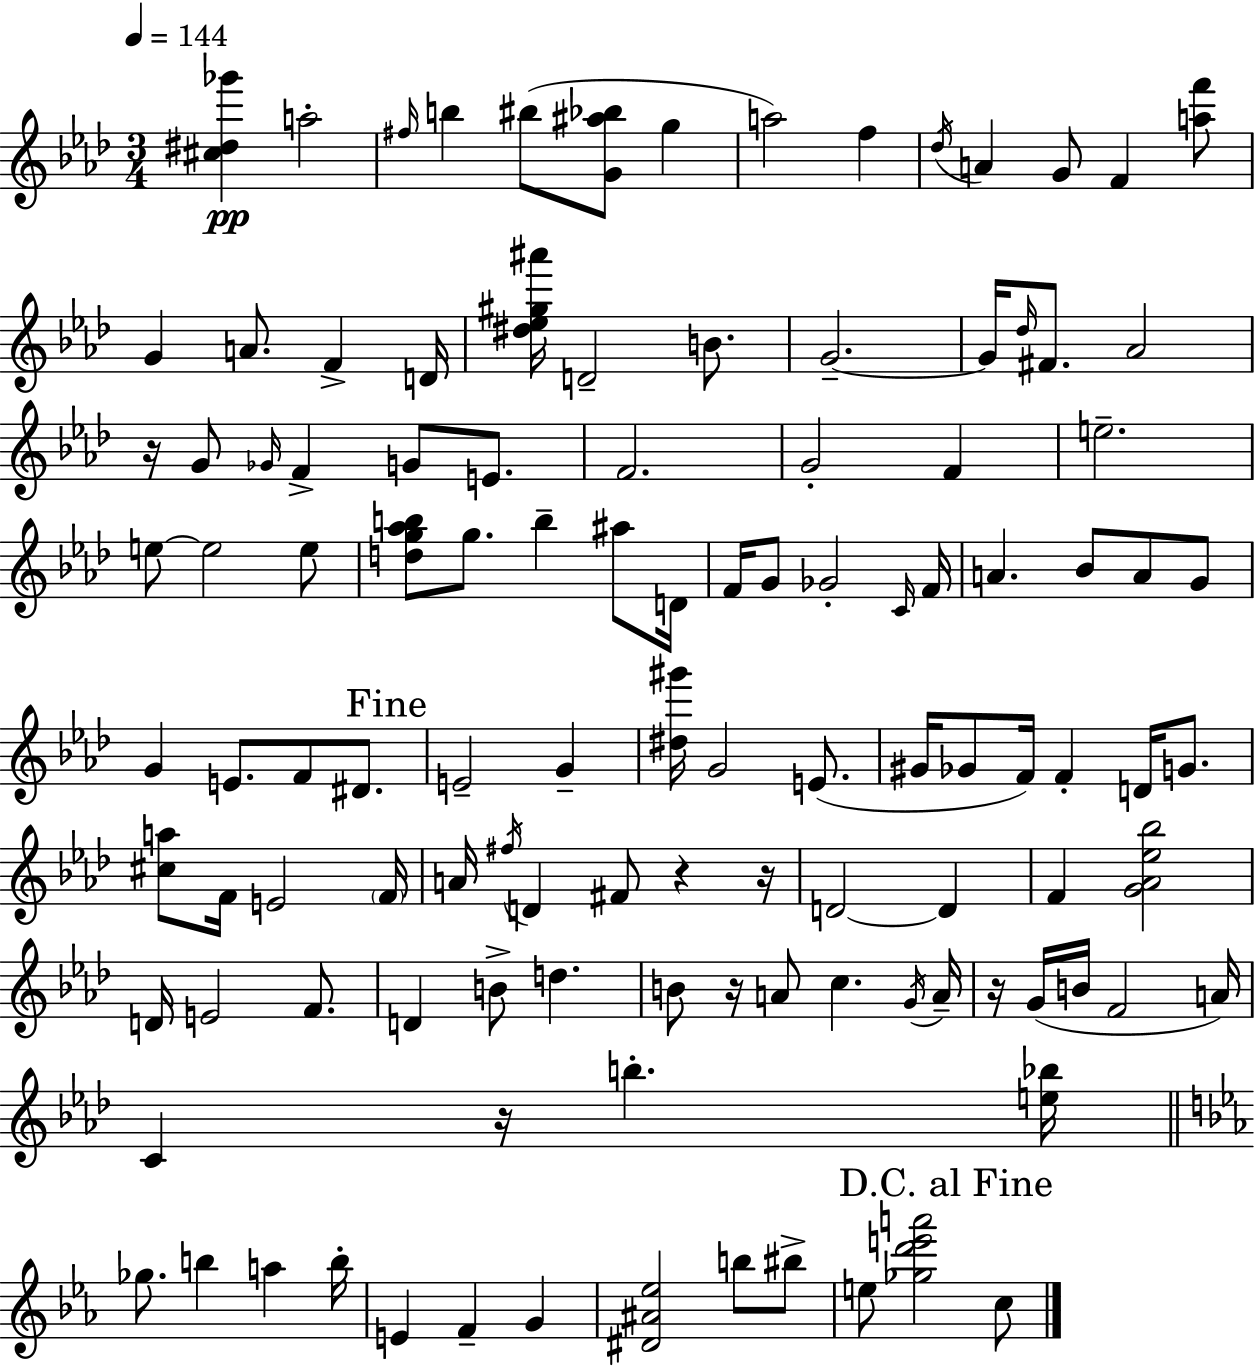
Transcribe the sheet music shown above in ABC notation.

X:1
T:
M:3/4
L:1/8
Q:1/4=144
K:Ab
!pp![^c^d_g']2 .=a4 | {^f/2} =b2 (^b [G^a_b] g2 | =a4) f2 | {/d/2} =A2 G F2 [=af'] |
G2 =A3/2 !accent!F2 =D/2 | [^de^g^a']/2 !tenuto!=D4 =B3/2 | !tenuto!G6- | G/2 {d/2} ^F3/2 A4 |
z/2 G {_G/2} !accent!F2 =G =E3/2 | F6 | .G4 F2 | !tenuto!=e6 |
=e- =e4 =e | [=dga=b] g3/2 !tenuto!=b2 ^a =D/2 | F/2 G ._G4 {C/2} F/2 | =A3 B =A G |
G2 =E3/2 F ^D3/2 "^Fine"| !tenuto!=E4 !tenuto!G2 | [^d^g']/2 =G4 (=E3/2 | ^G/2 _G F/2) .F2 =D/2 =G3/2 |
[^c=a] F/2 =E4 F/2 | =A/2 {/^f/2} =D2 ^F z2 z/2 | =D4- =D2 | F2 [GAeb]4 |
=D/2 =E4 F3/2 | =D2 !accent!=B =d3 | =B z/2 =A c3 {/G/2} !tenuto!=A/2 | z/2 (G/2 =B/2 F4 =A/2) |
C2 z/2 .=b3 [=e_b]/2 ||
K:Eb
_g3/2 =b2 =a2 .=b/2 | =E2 !tenuto!F2 G2 | [^D^Ae]4 =b !accent!^b | =e [_gd'=e'=a']4 c "^D.C. al Fine"|]